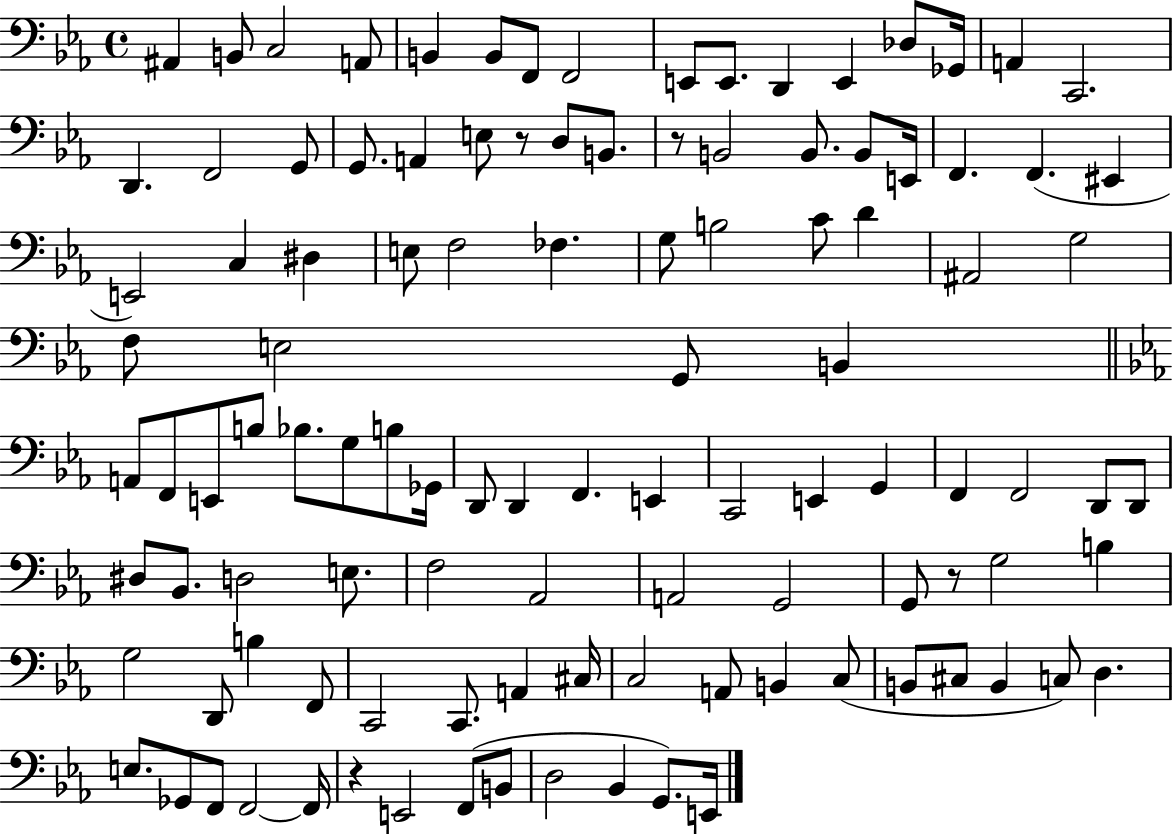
{
  \clef bass
  \time 4/4
  \defaultTimeSignature
  \key ees \major
  ais,4 b,8 c2 a,8 | b,4 b,8 f,8 f,2 | e,8 e,8. d,4 e,4 des8 ges,16 | a,4 c,2. | \break d,4. f,2 g,8 | g,8. a,4 e8 r8 d8 b,8. | r8 b,2 b,8. b,8 e,16 | f,4. f,4.( eis,4 | \break e,2) c4 dis4 | e8 f2 fes4. | g8 b2 c'8 d'4 | ais,2 g2 | \break f8 e2 g,8 b,4 | \bar "||" \break \key c \minor a,8 f,8 e,8 b8 bes8. g8 b8 ges,16 | d,8 d,4 f,4. e,4 | c,2 e,4 g,4 | f,4 f,2 d,8 d,8 | \break dis8 bes,8. d2 e8. | f2 aes,2 | a,2 g,2 | g,8 r8 g2 b4 | \break g2 d,8 b4 f,8 | c,2 c,8. a,4 cis16 | c2 a,8 b,4 c8( | b,8 cis8 b,4 c8) d4. | \break e8. ges,8 f,8 f,2~ f,16 | r4 e,2 f,8( b,8 | d2 bes,4 g,8.) e,16 | \bar "|."
}